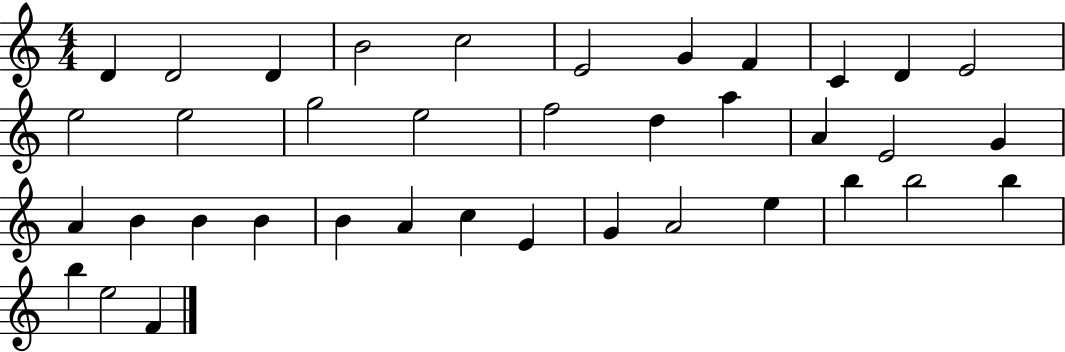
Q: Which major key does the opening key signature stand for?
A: C major